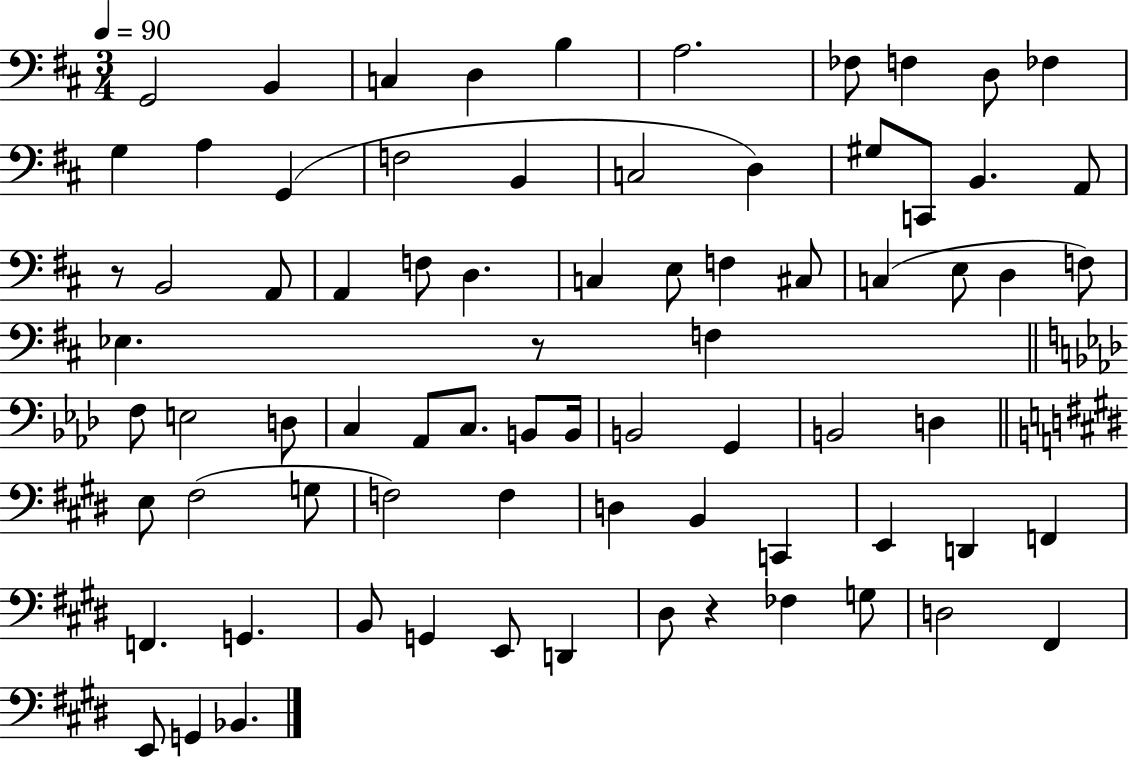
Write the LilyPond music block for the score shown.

{
  \clef bass
  \numericTimeSignature
  \time 3/4
  \key d \major
  \tempo 4 = 90
  g,2 b,4 | c4 d4 b4 | a2. | fes8 f4 d8 fes4 | \break g4 a4 g,4( | f2 b,4 | c2 d4) | gis8 c,8 b,4. a,8 | \break r8 b,2 a,8 | a,4 f8 d4. | c4 e8 f4 cis8 | c4( e8 d4 f8) | \break ees4. r8 f4 | \bar "||" \break \key f \minor f8 e2 d8 | c4 aes,8 c8. b,8 b,16 | b,2 g,4 | b,2 d4 | \break \bar "||" \break \key e \major e8 fis2( g8 | f2) f4 | d4 b,4 c,4 | e,4 d,4 f,4 | \break f,4. g,4. | b,8 g,4 e,8 d,4 | dis8 r4 fes4 g8 | d2 fis,4 | \break e,8 g,4 bes,4. | \bar "|."
}